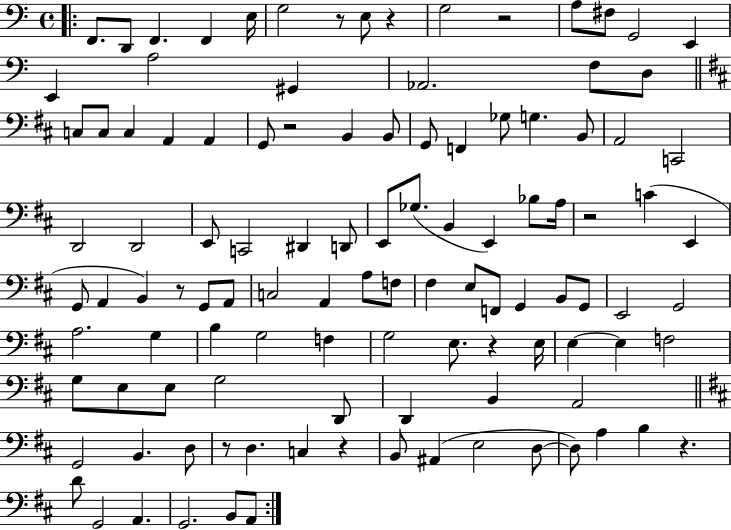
{
  \clef bass
  \time 4/4
  \defaultTimeSignature
  \key c \major
  \repeat volta 2 { \bar ".|:" f,8. d,8 f,4. f,4 e16 | g2 r8 e8 r4 | g2 r2 | a8 fis8 g,2 e,4 | \break e,4 a2 gis,4 | aes,2. f8 d8 | \bar "||" \break \key b \minor c8 c8 c4 a,4 a,4 | g,8 r2 b,4 b,8 | g,8 f,4 ges8 g4. b,8 | a,2 c,2 | \break d,2 d,2 | e,8 c,2 dis,4 d,8 | e,8 ges8.( b,4 e,4) bes8 a16 | r2 c'4( e,4 | \break g,8 a,4 b,4) r8 g,8 a,8 | c2 a,4 a8 f8 | fis4 e8 f,8 g,4 b,8 g,8 | e,2 g,2 | \break a2. g4 | b4 g2 f4 | g2 e8. r4 e16 | e4~ e4 f2 | \break g8 e8 e8 g2 d,8 | d,4 b,4 a,2 | \bar "||" \break \key d \major g,2 b,4. d8 | r8 d4. c4 r4 | b,8 ais,4( e2 d8~ | d8) a4 b4 r4. | \break d'8 g,2 a,4. | g,2. b,8 a,8 | }
}